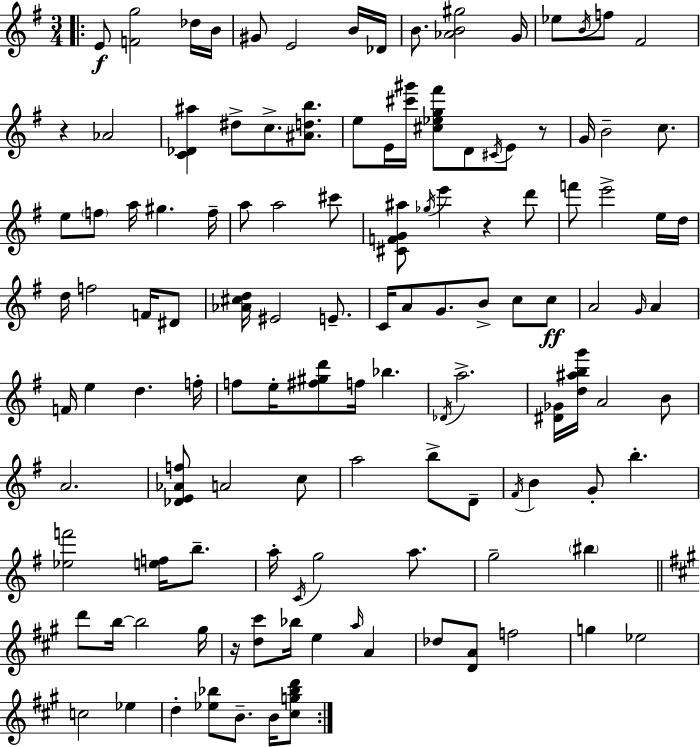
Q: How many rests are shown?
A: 4